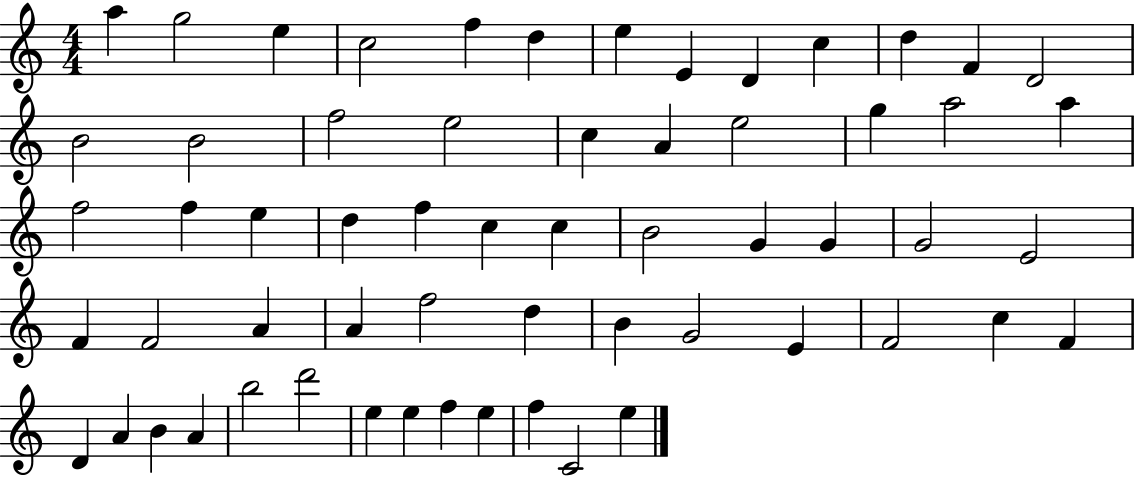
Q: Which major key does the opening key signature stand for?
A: C major